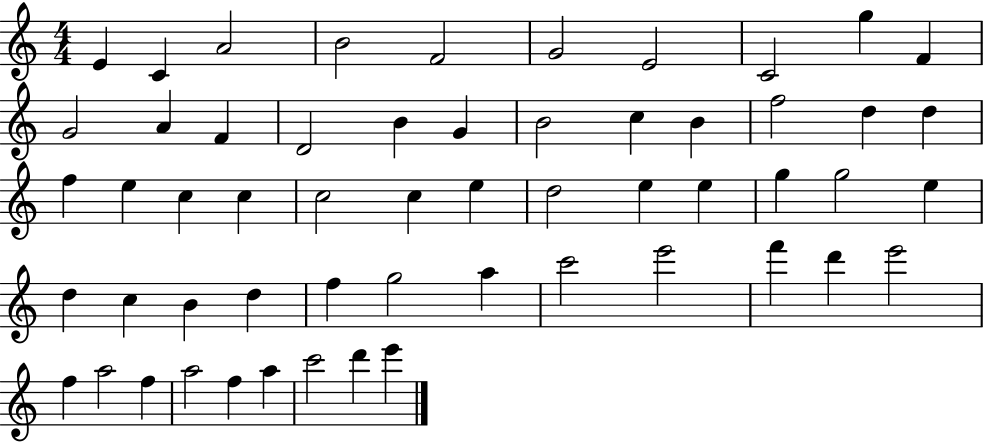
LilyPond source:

{
  \clef treble
  \numericTimeSignature
  \time 4/4
  \key c \major
  e'4 c'4 a'2 | b'2 f'2 | g'2 e'2 | c'2 g''4 f'4 | \break g'2 a'4 f'4 | d'2 b'4 g'4 | b'2 c''4 b'4 | f''2 d''4 d''4 | \break f''4 e''4 c''4 c''4 | c''2 c''4 e''4 | d''2 e''4 e''4 | g''4 g''2 e''4 | \break d''4 c''4 b'4 d''4 | f''4 g''2 a''4 | c'''2 e'''2 | f'''4 d'''4 e'''2 | \break f''4 a''2 f''4 | a''2 f''4 a''4 | c'''2 d'''4 e'''4 | \bar "|."
}